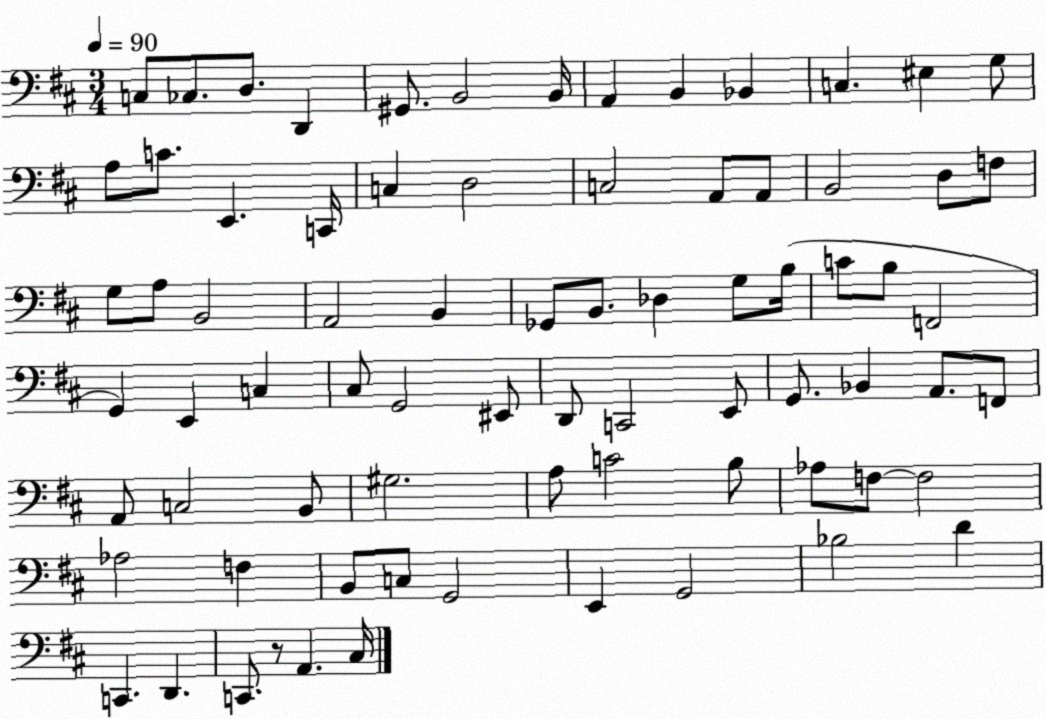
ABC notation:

X:1
T:
M:3/4
L:1/8
Q:1/4=90
K:D clef=bass
=C, _C,3/2 D,3/2 D,,2 | ^G,,3/2 B,,4 B,,/2 | A,,2 B,,2 _B,,2 | =C,3 ^E,2 G, |
A, =C3/2 E,,3 =C,,/2 | =C,2 D,4 | =C,4 A,, A,, | B,,4 D, =F, |
G, A, B,,4 | A,,4 B,,2 | _G,, B,,3/2 _D,2 =G, (B,/2 | =C B, =F,,4 |
G,,2) E,,2 =C,2 | C, G,,4 ^E,, | D,, =C,,4 E,, | G,,3/2 _B,,2 A,,3/2 =F,, |
A,, =C,4 B,, | ^G,6 | A, =C4 B, | _A, =F,- =F,4 |
_A,4 =F,2 | B,, =C, G,,4 | E,,2 G,,4 | _B,4 D2 |
=C,,3 D,,3 | =C,,3/2 z A,,3 ^C,/2 |]